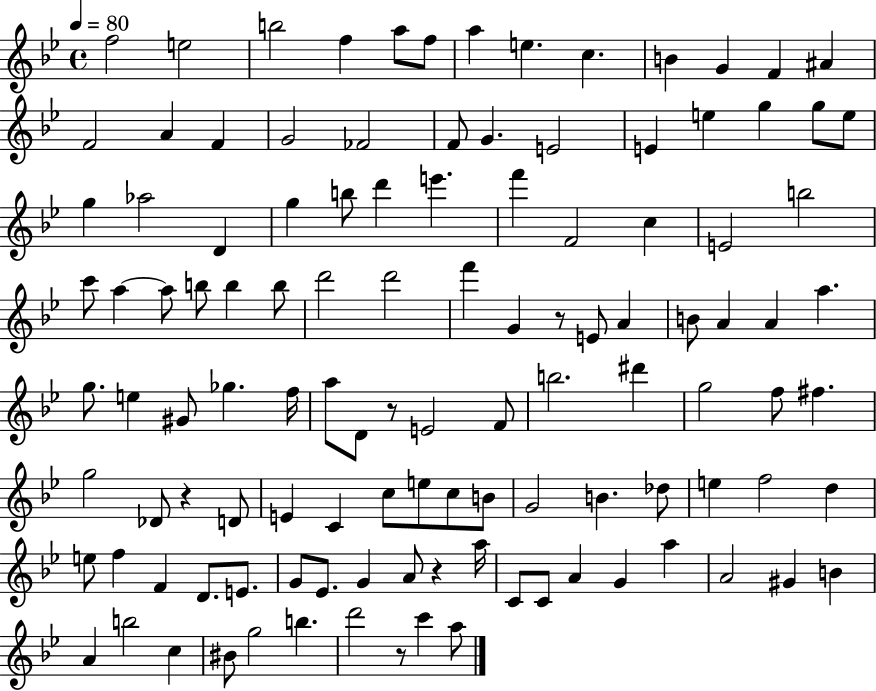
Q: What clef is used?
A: treble